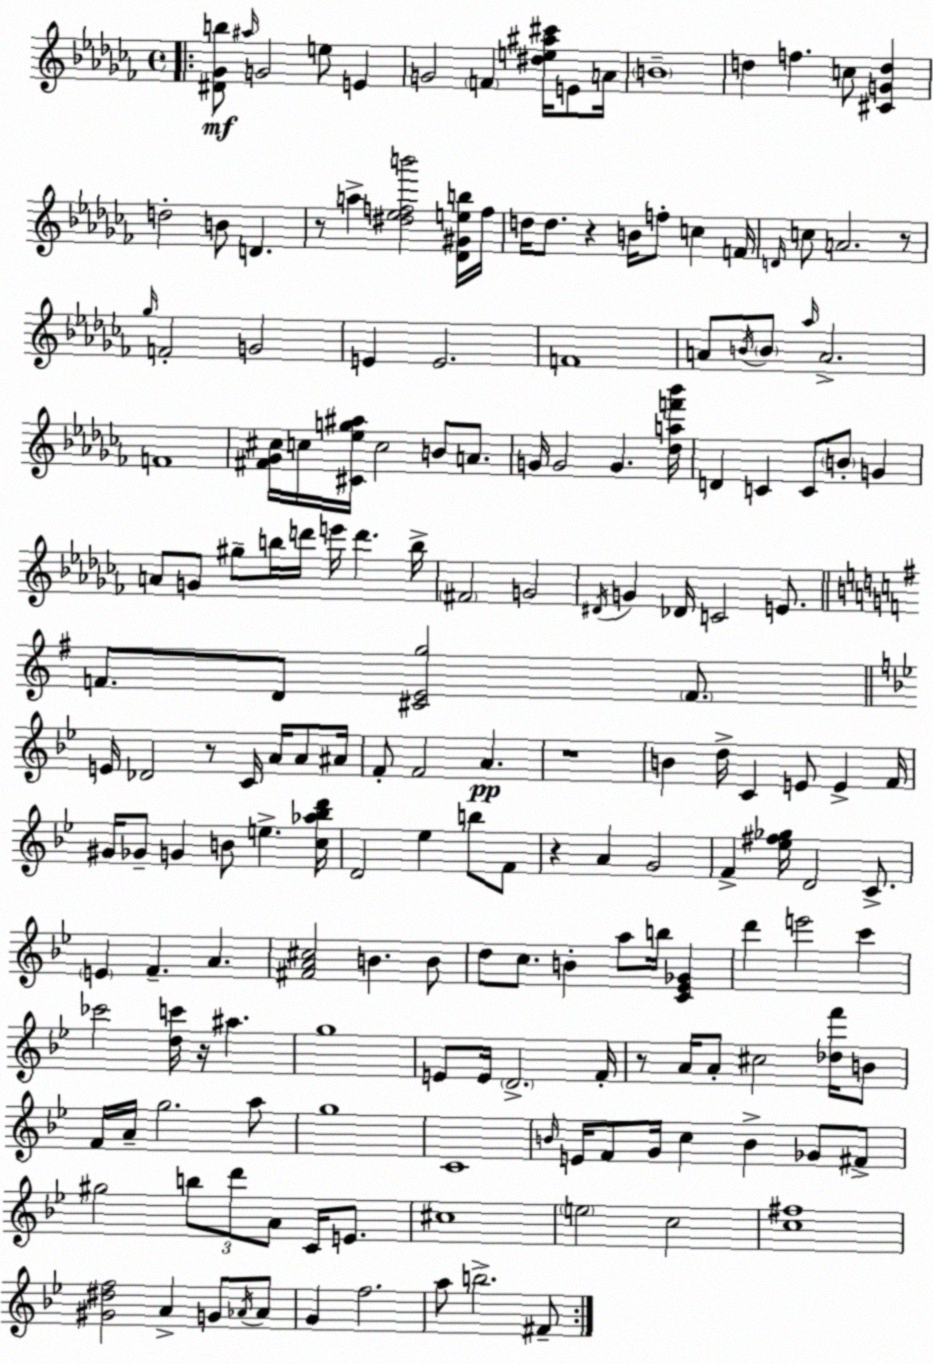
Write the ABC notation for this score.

X:1
T:
M:C
L:1/8
K:Abm
|: !mf![^DG=b] {^a/2} =G4 =e =E2 | =G4 =F2 [^d=e^a^c']/2 =E =A/2 | !tenuto!=B8 | =d2 =f3 =c [^C=G=d]2 |
.=d4 =B =D3 | z !accent!=a2 [^de=f=b']4 [_D^G=e=b]/2 =f/2 | =d/2 =d3/2 z2 =B/2 .=f =c2 =F/2 | {=D/2} =c =A6 z |
{g/2} .=F4 =G4 | =E2 =E6 | =F8 | =A {/=B/2} =B {_a/2} !accent!=A6 |
=F8 | [^FG^c]/2 =c/2 [^Ce=g^a]/2 =c4 =B =A3/2 | =G/2 =G4 =G3 [d=a=f'b']/2 | =D2 =C2 =C .=B =G2 |
=A =G !tenuto!^g =b/2 =d'/2 =e'/2 =d'3 !accent!=b/2 | ^F4 =G4 | {/^D/2} =G2 _D/2 =C4 =E3/2 ||
K:G
=F3/2 D [^CEg]4 =F3/2 ||
K:Bb
=E/2 _D4 z C/2 A/2 A ^A/2 | .F F4 !pp!A3 | z8 | =B2 !accent!d/2 C2 =E !accent!=E2 F/2 |
^G/2 !tenuto!_G =G2 =B !accent!=e3 [c_a_bd']/2 | D4 e2 =b F | z2 A2 G4 | !accent!F2 [e^f_g]/2 D4 !accent!C3/2 |
=E2 !tenuto!F3 A3 | [^FA^c]4 =B3 =B | d c3/2 .=B2 a =b/2 [CE_G]2 | d'2 =e'4 c'2 |
_c'4 [d=c']/2 z/2 ^a3 | g8 | =E =E/2 !accent!D6 .F/2 | z A/2 .A ^c4 [_df']/2 =B |
F/2 !tenuto!A/2 g6 a | g8 | C8 | {=B/2} =E/2 F G/2 c2 !accent!=B2 _G !accent!^F |
^g4 (3=b d' A C/2 =E3/2 | ^c8 | =e4 c4 | [c^f]8 |
[^G^df]4 !accent!A2 =G {/_A/2} _A | G2 f6 | a !accent!=b6 !tenuto!^F :|